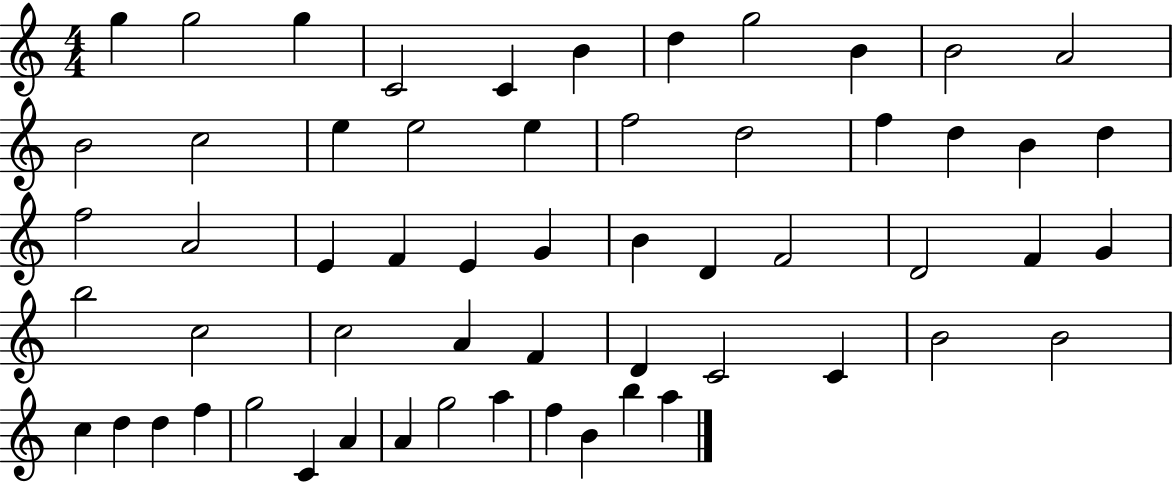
X:1
T:
M:4/4
L:1/8
K:C
g2 g4 g2 | C4 C2 B2 | d2 g4 B2 | B4 A4 |
B4 c4 | e2 e4 e2 | f4 d4 | f2 d2 B2 d2 |
f4 A4 | E2 F2 E2 G2 | B2 D2 F4 | D4 F2 G2 |
b4 c4 | c4 A2 F2 | D2 C4 C2 | B4 B4 |
c2 d2 d2 f2 | g4 C2 A2 | A2 g4 a2 | f2 B2 b2 a2 |]